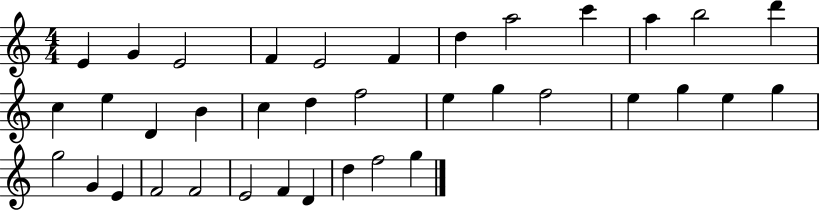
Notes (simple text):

E4/q G4/q E4/h F4/q E4/h F4/q D5/q A5/h C6/q A5/q B5/h D6/q C5/q E5/q D4/q B4/q C5/q D5/q F5/h E5/q G5/q F5/h E5/q G5/q E5/q G5/q G5/h G4/q E4/q F4/h F4/h E4/h F4/q D4/q D5/q F5/h G5/q